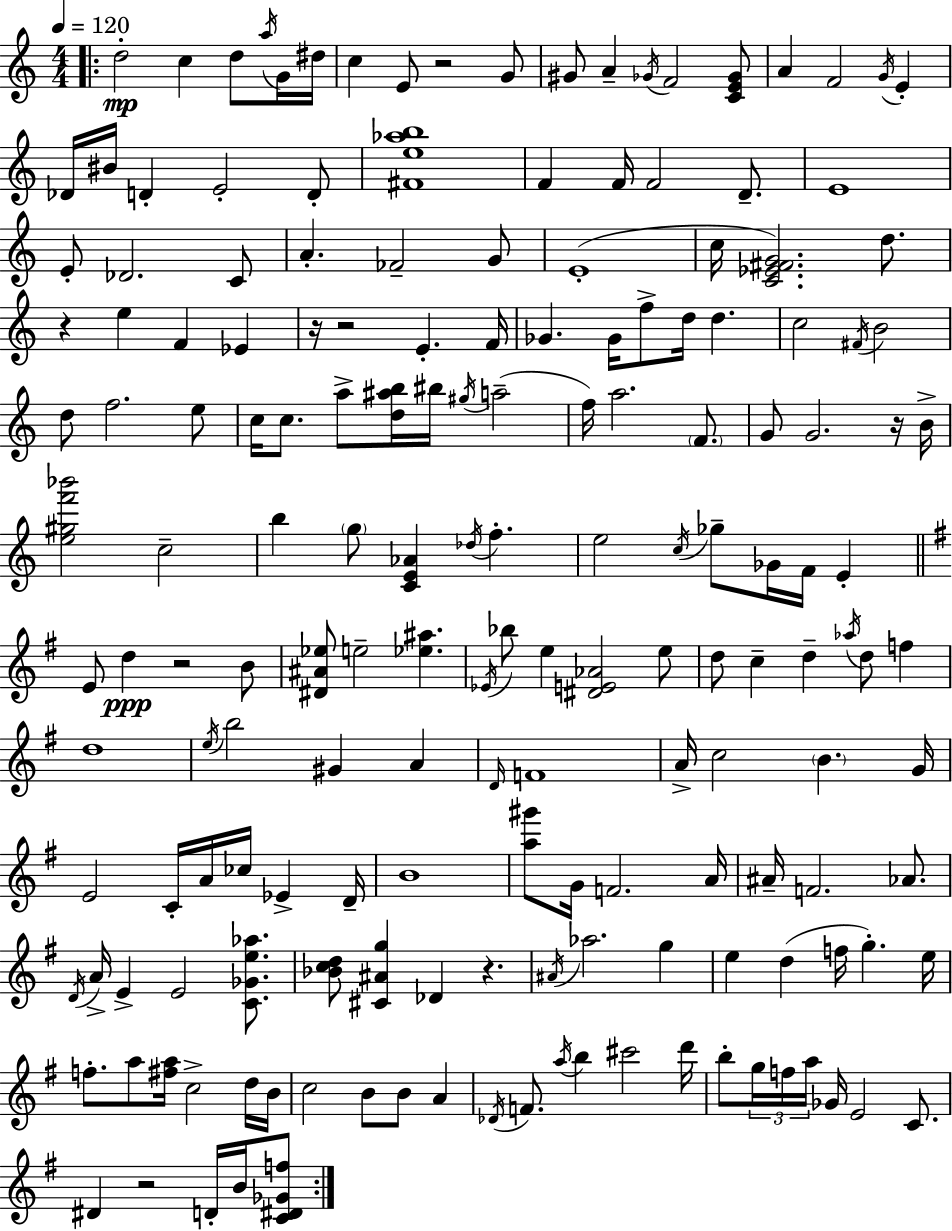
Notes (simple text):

D5/h C5/q D5/e {A5/s} G4/s D#5/s C5/q E4/e R/h G4/e G#4/e A4/q {Gb4/s} F4/h [C4,E4,Gb4]/e A4/q F4/h {G4/s} E4/q Db4/s B#4/s D4/q E4/h D4/e [F#4,E5,Ab5,B5]/w F4/q F4/s F4/h D4/e. E4/w E4/e Db4/h. C4/e A4/q. Fb4/h G4/e E4/w C5/s [C4,Eb4,F#4,G4]/h. D5/e. R/q E5/q F4/q Eb4/q R/s R/h E4/q. F4/s Gb4/q. Gb4/s F5/e D5/s D5/q. C5/h {F#4/s} B4/h D5/e F5/h. E5/e C5/s C5/e. A5/e [D5,A#5,B5]/s B#5/s {G#5/s} A5/h F5/s A5/h. F4/e. G4/e G4/h. R/s B4/s [E5,G#5,F6,Bb6]/h C5/h B5/q G5/e [C4,E4,Ab4]/q {Db5/s} F5/q. E5/h {C5/s} Gb5/e Gb4/s F4/s E4/q E4/e D5/q R/h B4/e [D#4,A#4,Eb5]/e E5/h [Eb5,A#5]/q. {Eb4/s} Bb5/e E5/q [D#4,E4,Ab4]/h E5/e D5/e C5/q D5/q {Ab5/s} D5/e F5/q D5/w {E5/s} B5/h G#4/q A4/q {D4/s} F4/w A4/s C5/h B4/q. G4/s E4/h C4/s A4/s Cb5/s Eb4/q D4/s B4/w [A5,G#6]/e G4/s F4/h. A4/s A#4/s F4/h. Ab4/e. {D4/s} A4/s E4/q E4/h [C4,Gb4,E5,Ab5]/e. [Bb4,C5,D5]/e [C#4,A#4,G5]/q Db4/q R/q. {A#4/s} Ab5/h. G5/q E5/q D5/q F5/s G5/q. E5/s F5/e. A5/e [F#5,A5]/s C5/h D5/s B4/s C5/h B4/e B4/e A4/q {Db4/s} F4/e. {A5/s} B5/q C#6/h D6/s B5/e 3(G5/s F5/s A5/s) Gb4/s E4/h C4/e. D#4/q R/h D4/s B4/s [C4,D#4,Gb4,F5]/e